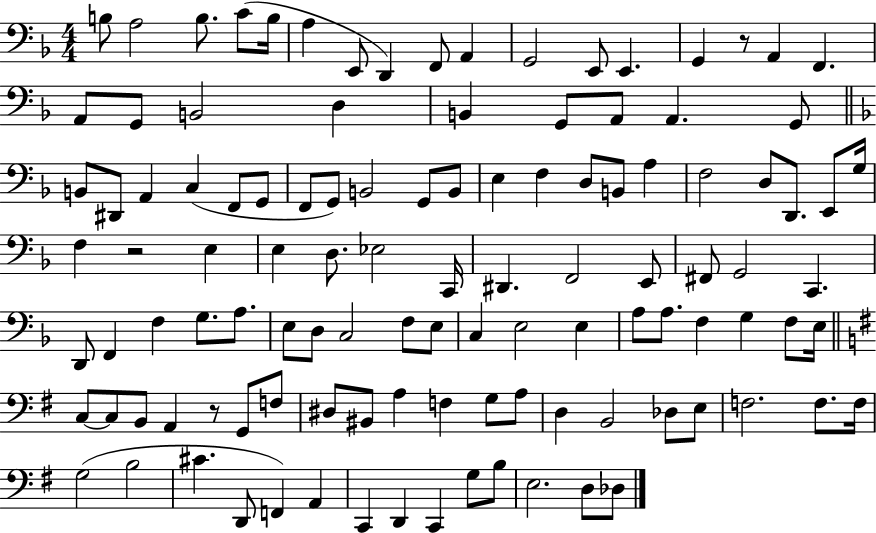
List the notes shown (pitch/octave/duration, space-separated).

B3/e A3/h B3/e. C4/e B3/s A3/q E2/e D2/q F2/e A2/q G2/h E2/e E2/q. G2/q R/e A2/q F2/q. A2/e G2/e B2/h D3/q B2/q G2/e A2/e A2/q. G2/e B2/e D#2/e A2/q C3/q F2/e G2/e F2/e G2/e B2/h G2/e B2/e E3/q F3/q D3/e B2/e A3/q F3/h D3/e D2/e. E2/e G3/s F3/q R/h E3/q E3/q D3/e. Eb3/h C2/s D#2/q. F2/h E2/e F#2/e G2/h C2/q. D2/e F2/q F3/q G3/e. A3/e. E3/e D3/e C3/h F3/e E3/e C3/q E3/h E3/q A3/e A3/e. F3/q G3/q F3/e E3/s C3/e C3/e B2/e A2/q R/e G2/e F3/e D#3/e B#2/e A3/q F3/q G3/e A3/e D3/q B2/h Db3/e E3/e F3/h. F3/e. F3/s G3/h B3/h C#4/q. D2/e F2/q A2/q C2/q D2/q C2/q G3/e B3/e E3/h. D3/e Db3/e